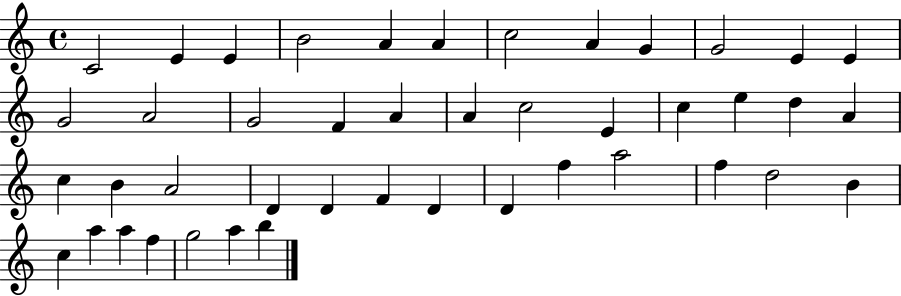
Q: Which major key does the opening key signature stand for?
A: C major